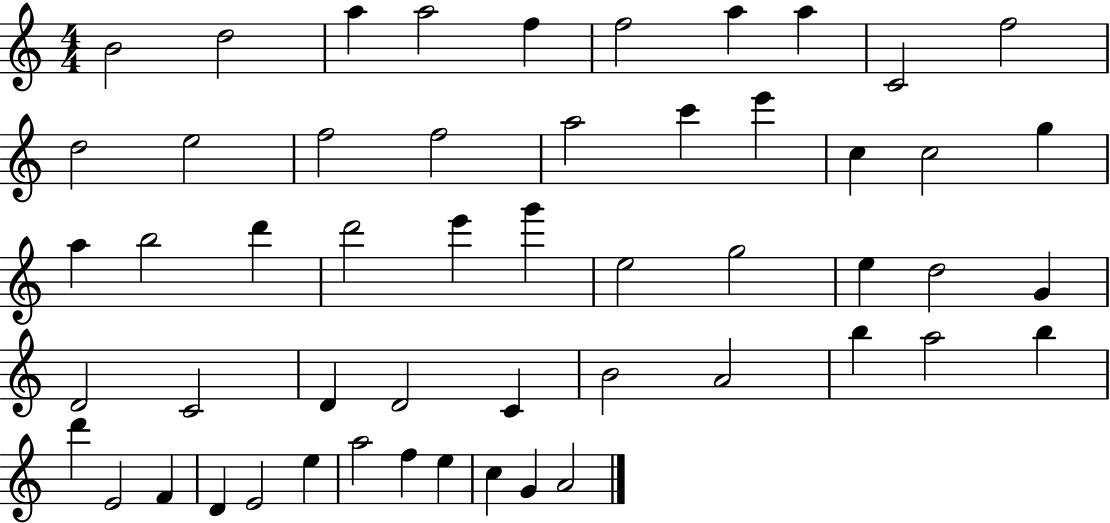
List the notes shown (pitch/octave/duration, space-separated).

B4/h D5/h A5/q A5/h F5/q F5/h A5/q A5/q C4/h F5/h D5/h E5/h F5/h F5/h A5/h C6/q E6/q C5/q C5/h G5/q A5/q B5/h D6/q D6/h E6/q G6/q E5/h G5/h E5/q D5/h G4/q D4/h C4/h D4/q D4/h C4/q B4/h A4/h B5/q A5/h B5/q D6/q E4/h F4/q D4/q E4/h E5/q A5/h F5/q E5/q C5/q G4/q A4/h